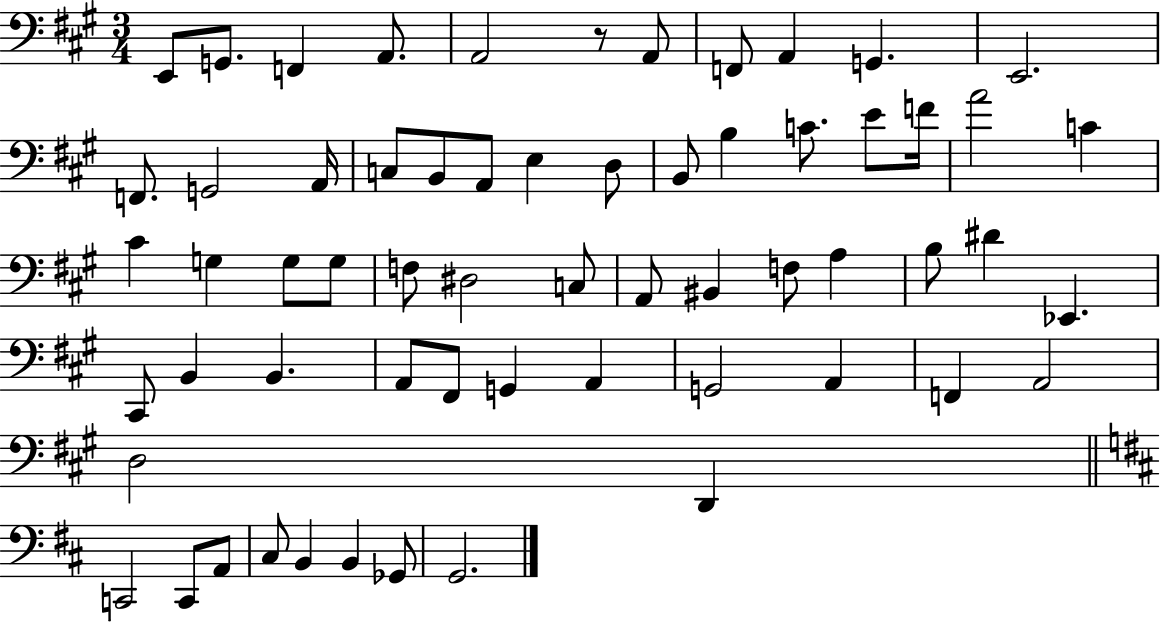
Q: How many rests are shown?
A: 1